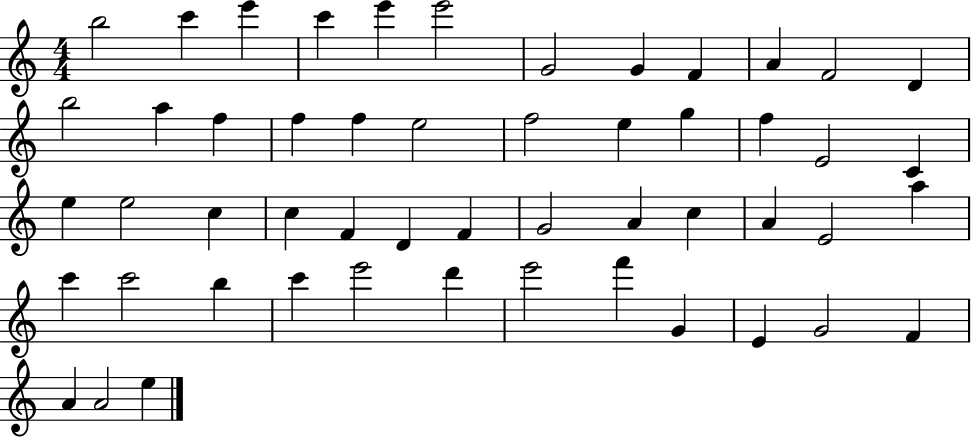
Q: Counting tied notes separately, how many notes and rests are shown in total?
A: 52